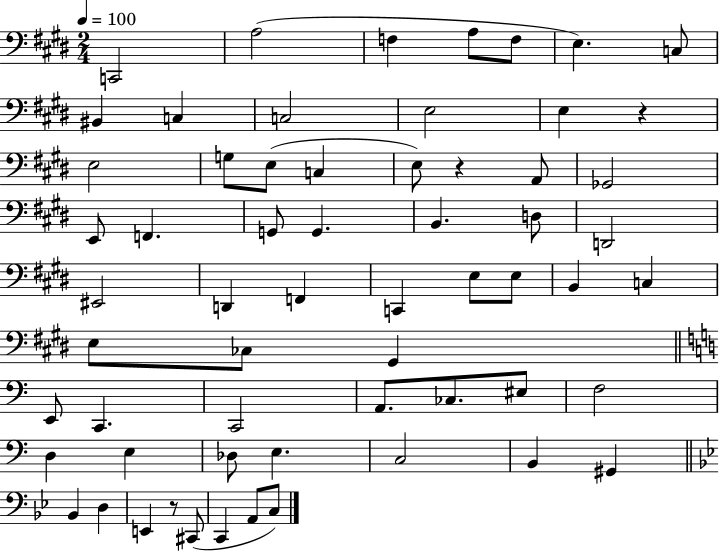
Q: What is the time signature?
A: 2/4